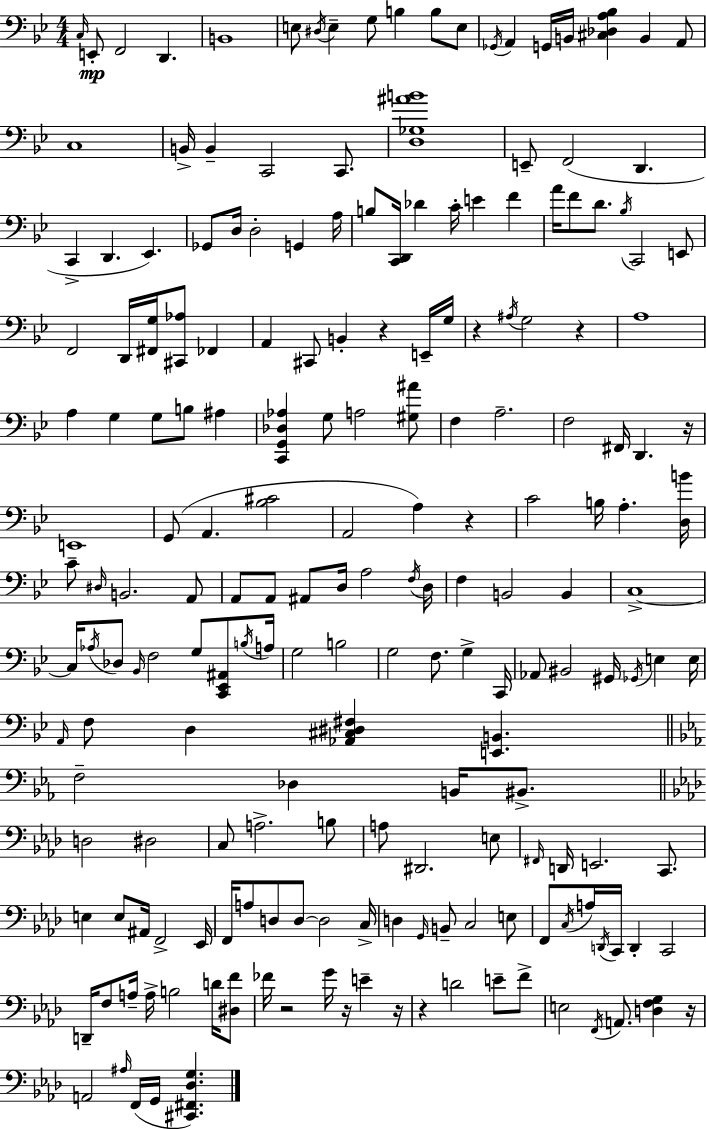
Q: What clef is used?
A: bass